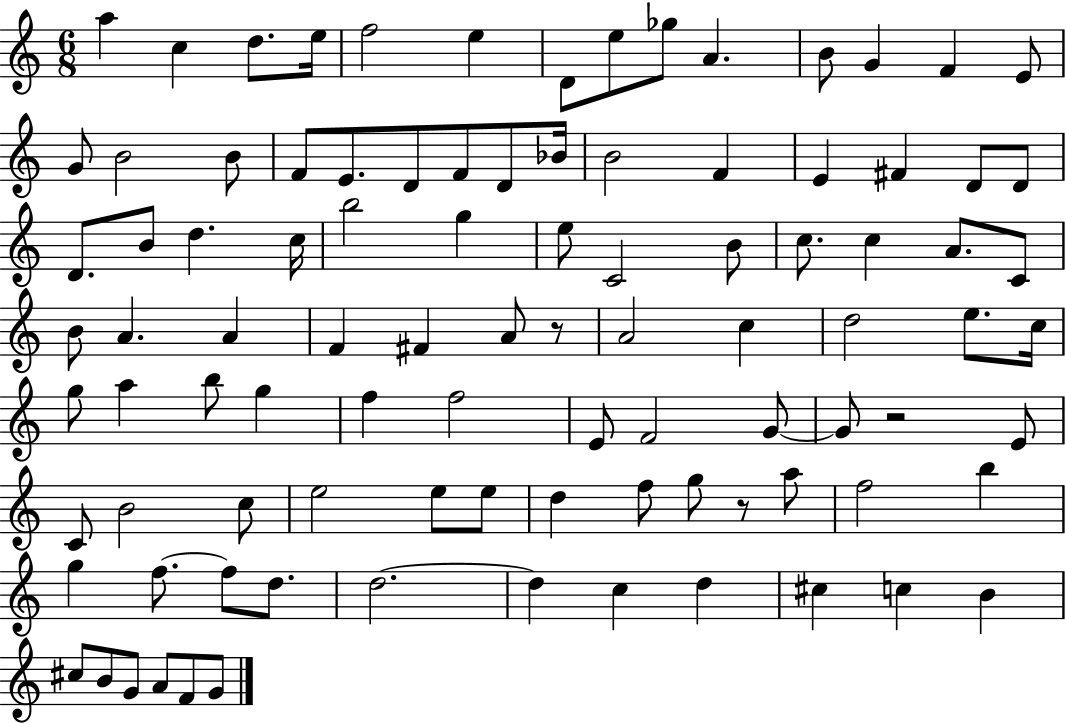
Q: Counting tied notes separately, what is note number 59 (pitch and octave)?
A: F5